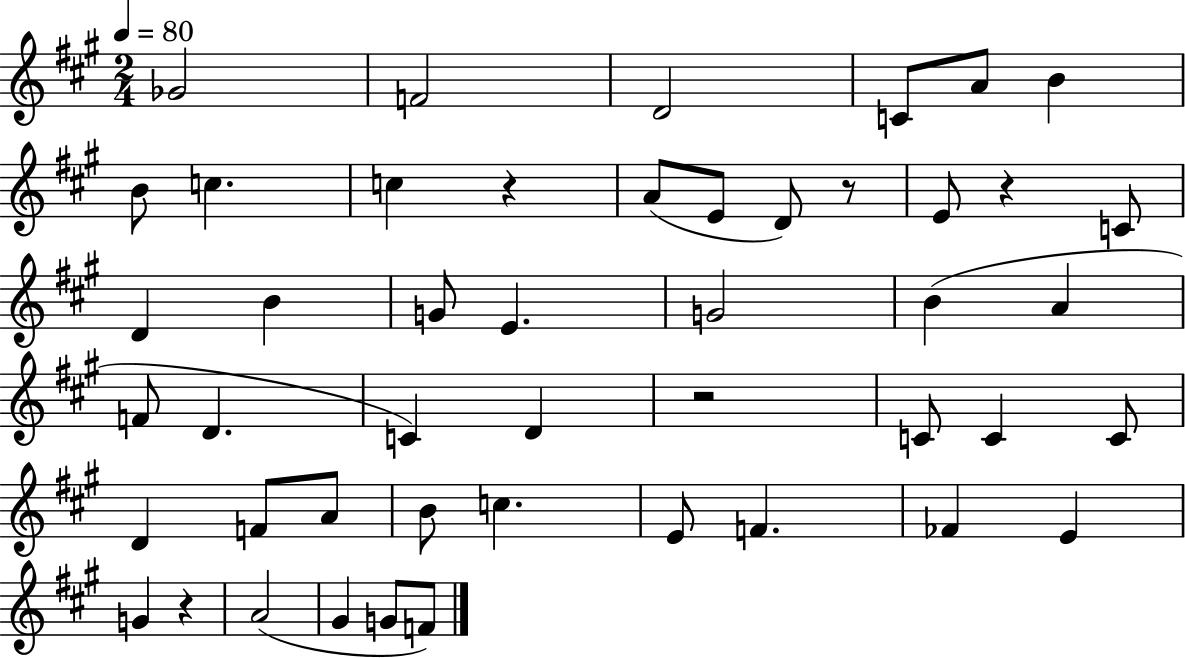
{
  \clef treble
  \numericTimeSignature
  \time 2/4
  \key a \major
  \tempo 4 = 80
  ges'2 | f'2 | d'2 | c'8 a'8 b'4 | \break b'8 c''4. | c''4 r4 | a'8( e'8 d'8) r8 | e'8 r4 c'8 | \break d'4 b'4 | g'8 e'4. | g'2 | b'4( a'4 | \break f'8 d'4. | c'4) d'4 | r2 | c'8 c'4 c'8 | \break d'4 f'8 a'8 | b'8 c''4. | e'8 f'4. | fes'4 e'4 | \break g'4 r4 | a'2( | gis'4 g'8 f'8) | \bar "|."
}